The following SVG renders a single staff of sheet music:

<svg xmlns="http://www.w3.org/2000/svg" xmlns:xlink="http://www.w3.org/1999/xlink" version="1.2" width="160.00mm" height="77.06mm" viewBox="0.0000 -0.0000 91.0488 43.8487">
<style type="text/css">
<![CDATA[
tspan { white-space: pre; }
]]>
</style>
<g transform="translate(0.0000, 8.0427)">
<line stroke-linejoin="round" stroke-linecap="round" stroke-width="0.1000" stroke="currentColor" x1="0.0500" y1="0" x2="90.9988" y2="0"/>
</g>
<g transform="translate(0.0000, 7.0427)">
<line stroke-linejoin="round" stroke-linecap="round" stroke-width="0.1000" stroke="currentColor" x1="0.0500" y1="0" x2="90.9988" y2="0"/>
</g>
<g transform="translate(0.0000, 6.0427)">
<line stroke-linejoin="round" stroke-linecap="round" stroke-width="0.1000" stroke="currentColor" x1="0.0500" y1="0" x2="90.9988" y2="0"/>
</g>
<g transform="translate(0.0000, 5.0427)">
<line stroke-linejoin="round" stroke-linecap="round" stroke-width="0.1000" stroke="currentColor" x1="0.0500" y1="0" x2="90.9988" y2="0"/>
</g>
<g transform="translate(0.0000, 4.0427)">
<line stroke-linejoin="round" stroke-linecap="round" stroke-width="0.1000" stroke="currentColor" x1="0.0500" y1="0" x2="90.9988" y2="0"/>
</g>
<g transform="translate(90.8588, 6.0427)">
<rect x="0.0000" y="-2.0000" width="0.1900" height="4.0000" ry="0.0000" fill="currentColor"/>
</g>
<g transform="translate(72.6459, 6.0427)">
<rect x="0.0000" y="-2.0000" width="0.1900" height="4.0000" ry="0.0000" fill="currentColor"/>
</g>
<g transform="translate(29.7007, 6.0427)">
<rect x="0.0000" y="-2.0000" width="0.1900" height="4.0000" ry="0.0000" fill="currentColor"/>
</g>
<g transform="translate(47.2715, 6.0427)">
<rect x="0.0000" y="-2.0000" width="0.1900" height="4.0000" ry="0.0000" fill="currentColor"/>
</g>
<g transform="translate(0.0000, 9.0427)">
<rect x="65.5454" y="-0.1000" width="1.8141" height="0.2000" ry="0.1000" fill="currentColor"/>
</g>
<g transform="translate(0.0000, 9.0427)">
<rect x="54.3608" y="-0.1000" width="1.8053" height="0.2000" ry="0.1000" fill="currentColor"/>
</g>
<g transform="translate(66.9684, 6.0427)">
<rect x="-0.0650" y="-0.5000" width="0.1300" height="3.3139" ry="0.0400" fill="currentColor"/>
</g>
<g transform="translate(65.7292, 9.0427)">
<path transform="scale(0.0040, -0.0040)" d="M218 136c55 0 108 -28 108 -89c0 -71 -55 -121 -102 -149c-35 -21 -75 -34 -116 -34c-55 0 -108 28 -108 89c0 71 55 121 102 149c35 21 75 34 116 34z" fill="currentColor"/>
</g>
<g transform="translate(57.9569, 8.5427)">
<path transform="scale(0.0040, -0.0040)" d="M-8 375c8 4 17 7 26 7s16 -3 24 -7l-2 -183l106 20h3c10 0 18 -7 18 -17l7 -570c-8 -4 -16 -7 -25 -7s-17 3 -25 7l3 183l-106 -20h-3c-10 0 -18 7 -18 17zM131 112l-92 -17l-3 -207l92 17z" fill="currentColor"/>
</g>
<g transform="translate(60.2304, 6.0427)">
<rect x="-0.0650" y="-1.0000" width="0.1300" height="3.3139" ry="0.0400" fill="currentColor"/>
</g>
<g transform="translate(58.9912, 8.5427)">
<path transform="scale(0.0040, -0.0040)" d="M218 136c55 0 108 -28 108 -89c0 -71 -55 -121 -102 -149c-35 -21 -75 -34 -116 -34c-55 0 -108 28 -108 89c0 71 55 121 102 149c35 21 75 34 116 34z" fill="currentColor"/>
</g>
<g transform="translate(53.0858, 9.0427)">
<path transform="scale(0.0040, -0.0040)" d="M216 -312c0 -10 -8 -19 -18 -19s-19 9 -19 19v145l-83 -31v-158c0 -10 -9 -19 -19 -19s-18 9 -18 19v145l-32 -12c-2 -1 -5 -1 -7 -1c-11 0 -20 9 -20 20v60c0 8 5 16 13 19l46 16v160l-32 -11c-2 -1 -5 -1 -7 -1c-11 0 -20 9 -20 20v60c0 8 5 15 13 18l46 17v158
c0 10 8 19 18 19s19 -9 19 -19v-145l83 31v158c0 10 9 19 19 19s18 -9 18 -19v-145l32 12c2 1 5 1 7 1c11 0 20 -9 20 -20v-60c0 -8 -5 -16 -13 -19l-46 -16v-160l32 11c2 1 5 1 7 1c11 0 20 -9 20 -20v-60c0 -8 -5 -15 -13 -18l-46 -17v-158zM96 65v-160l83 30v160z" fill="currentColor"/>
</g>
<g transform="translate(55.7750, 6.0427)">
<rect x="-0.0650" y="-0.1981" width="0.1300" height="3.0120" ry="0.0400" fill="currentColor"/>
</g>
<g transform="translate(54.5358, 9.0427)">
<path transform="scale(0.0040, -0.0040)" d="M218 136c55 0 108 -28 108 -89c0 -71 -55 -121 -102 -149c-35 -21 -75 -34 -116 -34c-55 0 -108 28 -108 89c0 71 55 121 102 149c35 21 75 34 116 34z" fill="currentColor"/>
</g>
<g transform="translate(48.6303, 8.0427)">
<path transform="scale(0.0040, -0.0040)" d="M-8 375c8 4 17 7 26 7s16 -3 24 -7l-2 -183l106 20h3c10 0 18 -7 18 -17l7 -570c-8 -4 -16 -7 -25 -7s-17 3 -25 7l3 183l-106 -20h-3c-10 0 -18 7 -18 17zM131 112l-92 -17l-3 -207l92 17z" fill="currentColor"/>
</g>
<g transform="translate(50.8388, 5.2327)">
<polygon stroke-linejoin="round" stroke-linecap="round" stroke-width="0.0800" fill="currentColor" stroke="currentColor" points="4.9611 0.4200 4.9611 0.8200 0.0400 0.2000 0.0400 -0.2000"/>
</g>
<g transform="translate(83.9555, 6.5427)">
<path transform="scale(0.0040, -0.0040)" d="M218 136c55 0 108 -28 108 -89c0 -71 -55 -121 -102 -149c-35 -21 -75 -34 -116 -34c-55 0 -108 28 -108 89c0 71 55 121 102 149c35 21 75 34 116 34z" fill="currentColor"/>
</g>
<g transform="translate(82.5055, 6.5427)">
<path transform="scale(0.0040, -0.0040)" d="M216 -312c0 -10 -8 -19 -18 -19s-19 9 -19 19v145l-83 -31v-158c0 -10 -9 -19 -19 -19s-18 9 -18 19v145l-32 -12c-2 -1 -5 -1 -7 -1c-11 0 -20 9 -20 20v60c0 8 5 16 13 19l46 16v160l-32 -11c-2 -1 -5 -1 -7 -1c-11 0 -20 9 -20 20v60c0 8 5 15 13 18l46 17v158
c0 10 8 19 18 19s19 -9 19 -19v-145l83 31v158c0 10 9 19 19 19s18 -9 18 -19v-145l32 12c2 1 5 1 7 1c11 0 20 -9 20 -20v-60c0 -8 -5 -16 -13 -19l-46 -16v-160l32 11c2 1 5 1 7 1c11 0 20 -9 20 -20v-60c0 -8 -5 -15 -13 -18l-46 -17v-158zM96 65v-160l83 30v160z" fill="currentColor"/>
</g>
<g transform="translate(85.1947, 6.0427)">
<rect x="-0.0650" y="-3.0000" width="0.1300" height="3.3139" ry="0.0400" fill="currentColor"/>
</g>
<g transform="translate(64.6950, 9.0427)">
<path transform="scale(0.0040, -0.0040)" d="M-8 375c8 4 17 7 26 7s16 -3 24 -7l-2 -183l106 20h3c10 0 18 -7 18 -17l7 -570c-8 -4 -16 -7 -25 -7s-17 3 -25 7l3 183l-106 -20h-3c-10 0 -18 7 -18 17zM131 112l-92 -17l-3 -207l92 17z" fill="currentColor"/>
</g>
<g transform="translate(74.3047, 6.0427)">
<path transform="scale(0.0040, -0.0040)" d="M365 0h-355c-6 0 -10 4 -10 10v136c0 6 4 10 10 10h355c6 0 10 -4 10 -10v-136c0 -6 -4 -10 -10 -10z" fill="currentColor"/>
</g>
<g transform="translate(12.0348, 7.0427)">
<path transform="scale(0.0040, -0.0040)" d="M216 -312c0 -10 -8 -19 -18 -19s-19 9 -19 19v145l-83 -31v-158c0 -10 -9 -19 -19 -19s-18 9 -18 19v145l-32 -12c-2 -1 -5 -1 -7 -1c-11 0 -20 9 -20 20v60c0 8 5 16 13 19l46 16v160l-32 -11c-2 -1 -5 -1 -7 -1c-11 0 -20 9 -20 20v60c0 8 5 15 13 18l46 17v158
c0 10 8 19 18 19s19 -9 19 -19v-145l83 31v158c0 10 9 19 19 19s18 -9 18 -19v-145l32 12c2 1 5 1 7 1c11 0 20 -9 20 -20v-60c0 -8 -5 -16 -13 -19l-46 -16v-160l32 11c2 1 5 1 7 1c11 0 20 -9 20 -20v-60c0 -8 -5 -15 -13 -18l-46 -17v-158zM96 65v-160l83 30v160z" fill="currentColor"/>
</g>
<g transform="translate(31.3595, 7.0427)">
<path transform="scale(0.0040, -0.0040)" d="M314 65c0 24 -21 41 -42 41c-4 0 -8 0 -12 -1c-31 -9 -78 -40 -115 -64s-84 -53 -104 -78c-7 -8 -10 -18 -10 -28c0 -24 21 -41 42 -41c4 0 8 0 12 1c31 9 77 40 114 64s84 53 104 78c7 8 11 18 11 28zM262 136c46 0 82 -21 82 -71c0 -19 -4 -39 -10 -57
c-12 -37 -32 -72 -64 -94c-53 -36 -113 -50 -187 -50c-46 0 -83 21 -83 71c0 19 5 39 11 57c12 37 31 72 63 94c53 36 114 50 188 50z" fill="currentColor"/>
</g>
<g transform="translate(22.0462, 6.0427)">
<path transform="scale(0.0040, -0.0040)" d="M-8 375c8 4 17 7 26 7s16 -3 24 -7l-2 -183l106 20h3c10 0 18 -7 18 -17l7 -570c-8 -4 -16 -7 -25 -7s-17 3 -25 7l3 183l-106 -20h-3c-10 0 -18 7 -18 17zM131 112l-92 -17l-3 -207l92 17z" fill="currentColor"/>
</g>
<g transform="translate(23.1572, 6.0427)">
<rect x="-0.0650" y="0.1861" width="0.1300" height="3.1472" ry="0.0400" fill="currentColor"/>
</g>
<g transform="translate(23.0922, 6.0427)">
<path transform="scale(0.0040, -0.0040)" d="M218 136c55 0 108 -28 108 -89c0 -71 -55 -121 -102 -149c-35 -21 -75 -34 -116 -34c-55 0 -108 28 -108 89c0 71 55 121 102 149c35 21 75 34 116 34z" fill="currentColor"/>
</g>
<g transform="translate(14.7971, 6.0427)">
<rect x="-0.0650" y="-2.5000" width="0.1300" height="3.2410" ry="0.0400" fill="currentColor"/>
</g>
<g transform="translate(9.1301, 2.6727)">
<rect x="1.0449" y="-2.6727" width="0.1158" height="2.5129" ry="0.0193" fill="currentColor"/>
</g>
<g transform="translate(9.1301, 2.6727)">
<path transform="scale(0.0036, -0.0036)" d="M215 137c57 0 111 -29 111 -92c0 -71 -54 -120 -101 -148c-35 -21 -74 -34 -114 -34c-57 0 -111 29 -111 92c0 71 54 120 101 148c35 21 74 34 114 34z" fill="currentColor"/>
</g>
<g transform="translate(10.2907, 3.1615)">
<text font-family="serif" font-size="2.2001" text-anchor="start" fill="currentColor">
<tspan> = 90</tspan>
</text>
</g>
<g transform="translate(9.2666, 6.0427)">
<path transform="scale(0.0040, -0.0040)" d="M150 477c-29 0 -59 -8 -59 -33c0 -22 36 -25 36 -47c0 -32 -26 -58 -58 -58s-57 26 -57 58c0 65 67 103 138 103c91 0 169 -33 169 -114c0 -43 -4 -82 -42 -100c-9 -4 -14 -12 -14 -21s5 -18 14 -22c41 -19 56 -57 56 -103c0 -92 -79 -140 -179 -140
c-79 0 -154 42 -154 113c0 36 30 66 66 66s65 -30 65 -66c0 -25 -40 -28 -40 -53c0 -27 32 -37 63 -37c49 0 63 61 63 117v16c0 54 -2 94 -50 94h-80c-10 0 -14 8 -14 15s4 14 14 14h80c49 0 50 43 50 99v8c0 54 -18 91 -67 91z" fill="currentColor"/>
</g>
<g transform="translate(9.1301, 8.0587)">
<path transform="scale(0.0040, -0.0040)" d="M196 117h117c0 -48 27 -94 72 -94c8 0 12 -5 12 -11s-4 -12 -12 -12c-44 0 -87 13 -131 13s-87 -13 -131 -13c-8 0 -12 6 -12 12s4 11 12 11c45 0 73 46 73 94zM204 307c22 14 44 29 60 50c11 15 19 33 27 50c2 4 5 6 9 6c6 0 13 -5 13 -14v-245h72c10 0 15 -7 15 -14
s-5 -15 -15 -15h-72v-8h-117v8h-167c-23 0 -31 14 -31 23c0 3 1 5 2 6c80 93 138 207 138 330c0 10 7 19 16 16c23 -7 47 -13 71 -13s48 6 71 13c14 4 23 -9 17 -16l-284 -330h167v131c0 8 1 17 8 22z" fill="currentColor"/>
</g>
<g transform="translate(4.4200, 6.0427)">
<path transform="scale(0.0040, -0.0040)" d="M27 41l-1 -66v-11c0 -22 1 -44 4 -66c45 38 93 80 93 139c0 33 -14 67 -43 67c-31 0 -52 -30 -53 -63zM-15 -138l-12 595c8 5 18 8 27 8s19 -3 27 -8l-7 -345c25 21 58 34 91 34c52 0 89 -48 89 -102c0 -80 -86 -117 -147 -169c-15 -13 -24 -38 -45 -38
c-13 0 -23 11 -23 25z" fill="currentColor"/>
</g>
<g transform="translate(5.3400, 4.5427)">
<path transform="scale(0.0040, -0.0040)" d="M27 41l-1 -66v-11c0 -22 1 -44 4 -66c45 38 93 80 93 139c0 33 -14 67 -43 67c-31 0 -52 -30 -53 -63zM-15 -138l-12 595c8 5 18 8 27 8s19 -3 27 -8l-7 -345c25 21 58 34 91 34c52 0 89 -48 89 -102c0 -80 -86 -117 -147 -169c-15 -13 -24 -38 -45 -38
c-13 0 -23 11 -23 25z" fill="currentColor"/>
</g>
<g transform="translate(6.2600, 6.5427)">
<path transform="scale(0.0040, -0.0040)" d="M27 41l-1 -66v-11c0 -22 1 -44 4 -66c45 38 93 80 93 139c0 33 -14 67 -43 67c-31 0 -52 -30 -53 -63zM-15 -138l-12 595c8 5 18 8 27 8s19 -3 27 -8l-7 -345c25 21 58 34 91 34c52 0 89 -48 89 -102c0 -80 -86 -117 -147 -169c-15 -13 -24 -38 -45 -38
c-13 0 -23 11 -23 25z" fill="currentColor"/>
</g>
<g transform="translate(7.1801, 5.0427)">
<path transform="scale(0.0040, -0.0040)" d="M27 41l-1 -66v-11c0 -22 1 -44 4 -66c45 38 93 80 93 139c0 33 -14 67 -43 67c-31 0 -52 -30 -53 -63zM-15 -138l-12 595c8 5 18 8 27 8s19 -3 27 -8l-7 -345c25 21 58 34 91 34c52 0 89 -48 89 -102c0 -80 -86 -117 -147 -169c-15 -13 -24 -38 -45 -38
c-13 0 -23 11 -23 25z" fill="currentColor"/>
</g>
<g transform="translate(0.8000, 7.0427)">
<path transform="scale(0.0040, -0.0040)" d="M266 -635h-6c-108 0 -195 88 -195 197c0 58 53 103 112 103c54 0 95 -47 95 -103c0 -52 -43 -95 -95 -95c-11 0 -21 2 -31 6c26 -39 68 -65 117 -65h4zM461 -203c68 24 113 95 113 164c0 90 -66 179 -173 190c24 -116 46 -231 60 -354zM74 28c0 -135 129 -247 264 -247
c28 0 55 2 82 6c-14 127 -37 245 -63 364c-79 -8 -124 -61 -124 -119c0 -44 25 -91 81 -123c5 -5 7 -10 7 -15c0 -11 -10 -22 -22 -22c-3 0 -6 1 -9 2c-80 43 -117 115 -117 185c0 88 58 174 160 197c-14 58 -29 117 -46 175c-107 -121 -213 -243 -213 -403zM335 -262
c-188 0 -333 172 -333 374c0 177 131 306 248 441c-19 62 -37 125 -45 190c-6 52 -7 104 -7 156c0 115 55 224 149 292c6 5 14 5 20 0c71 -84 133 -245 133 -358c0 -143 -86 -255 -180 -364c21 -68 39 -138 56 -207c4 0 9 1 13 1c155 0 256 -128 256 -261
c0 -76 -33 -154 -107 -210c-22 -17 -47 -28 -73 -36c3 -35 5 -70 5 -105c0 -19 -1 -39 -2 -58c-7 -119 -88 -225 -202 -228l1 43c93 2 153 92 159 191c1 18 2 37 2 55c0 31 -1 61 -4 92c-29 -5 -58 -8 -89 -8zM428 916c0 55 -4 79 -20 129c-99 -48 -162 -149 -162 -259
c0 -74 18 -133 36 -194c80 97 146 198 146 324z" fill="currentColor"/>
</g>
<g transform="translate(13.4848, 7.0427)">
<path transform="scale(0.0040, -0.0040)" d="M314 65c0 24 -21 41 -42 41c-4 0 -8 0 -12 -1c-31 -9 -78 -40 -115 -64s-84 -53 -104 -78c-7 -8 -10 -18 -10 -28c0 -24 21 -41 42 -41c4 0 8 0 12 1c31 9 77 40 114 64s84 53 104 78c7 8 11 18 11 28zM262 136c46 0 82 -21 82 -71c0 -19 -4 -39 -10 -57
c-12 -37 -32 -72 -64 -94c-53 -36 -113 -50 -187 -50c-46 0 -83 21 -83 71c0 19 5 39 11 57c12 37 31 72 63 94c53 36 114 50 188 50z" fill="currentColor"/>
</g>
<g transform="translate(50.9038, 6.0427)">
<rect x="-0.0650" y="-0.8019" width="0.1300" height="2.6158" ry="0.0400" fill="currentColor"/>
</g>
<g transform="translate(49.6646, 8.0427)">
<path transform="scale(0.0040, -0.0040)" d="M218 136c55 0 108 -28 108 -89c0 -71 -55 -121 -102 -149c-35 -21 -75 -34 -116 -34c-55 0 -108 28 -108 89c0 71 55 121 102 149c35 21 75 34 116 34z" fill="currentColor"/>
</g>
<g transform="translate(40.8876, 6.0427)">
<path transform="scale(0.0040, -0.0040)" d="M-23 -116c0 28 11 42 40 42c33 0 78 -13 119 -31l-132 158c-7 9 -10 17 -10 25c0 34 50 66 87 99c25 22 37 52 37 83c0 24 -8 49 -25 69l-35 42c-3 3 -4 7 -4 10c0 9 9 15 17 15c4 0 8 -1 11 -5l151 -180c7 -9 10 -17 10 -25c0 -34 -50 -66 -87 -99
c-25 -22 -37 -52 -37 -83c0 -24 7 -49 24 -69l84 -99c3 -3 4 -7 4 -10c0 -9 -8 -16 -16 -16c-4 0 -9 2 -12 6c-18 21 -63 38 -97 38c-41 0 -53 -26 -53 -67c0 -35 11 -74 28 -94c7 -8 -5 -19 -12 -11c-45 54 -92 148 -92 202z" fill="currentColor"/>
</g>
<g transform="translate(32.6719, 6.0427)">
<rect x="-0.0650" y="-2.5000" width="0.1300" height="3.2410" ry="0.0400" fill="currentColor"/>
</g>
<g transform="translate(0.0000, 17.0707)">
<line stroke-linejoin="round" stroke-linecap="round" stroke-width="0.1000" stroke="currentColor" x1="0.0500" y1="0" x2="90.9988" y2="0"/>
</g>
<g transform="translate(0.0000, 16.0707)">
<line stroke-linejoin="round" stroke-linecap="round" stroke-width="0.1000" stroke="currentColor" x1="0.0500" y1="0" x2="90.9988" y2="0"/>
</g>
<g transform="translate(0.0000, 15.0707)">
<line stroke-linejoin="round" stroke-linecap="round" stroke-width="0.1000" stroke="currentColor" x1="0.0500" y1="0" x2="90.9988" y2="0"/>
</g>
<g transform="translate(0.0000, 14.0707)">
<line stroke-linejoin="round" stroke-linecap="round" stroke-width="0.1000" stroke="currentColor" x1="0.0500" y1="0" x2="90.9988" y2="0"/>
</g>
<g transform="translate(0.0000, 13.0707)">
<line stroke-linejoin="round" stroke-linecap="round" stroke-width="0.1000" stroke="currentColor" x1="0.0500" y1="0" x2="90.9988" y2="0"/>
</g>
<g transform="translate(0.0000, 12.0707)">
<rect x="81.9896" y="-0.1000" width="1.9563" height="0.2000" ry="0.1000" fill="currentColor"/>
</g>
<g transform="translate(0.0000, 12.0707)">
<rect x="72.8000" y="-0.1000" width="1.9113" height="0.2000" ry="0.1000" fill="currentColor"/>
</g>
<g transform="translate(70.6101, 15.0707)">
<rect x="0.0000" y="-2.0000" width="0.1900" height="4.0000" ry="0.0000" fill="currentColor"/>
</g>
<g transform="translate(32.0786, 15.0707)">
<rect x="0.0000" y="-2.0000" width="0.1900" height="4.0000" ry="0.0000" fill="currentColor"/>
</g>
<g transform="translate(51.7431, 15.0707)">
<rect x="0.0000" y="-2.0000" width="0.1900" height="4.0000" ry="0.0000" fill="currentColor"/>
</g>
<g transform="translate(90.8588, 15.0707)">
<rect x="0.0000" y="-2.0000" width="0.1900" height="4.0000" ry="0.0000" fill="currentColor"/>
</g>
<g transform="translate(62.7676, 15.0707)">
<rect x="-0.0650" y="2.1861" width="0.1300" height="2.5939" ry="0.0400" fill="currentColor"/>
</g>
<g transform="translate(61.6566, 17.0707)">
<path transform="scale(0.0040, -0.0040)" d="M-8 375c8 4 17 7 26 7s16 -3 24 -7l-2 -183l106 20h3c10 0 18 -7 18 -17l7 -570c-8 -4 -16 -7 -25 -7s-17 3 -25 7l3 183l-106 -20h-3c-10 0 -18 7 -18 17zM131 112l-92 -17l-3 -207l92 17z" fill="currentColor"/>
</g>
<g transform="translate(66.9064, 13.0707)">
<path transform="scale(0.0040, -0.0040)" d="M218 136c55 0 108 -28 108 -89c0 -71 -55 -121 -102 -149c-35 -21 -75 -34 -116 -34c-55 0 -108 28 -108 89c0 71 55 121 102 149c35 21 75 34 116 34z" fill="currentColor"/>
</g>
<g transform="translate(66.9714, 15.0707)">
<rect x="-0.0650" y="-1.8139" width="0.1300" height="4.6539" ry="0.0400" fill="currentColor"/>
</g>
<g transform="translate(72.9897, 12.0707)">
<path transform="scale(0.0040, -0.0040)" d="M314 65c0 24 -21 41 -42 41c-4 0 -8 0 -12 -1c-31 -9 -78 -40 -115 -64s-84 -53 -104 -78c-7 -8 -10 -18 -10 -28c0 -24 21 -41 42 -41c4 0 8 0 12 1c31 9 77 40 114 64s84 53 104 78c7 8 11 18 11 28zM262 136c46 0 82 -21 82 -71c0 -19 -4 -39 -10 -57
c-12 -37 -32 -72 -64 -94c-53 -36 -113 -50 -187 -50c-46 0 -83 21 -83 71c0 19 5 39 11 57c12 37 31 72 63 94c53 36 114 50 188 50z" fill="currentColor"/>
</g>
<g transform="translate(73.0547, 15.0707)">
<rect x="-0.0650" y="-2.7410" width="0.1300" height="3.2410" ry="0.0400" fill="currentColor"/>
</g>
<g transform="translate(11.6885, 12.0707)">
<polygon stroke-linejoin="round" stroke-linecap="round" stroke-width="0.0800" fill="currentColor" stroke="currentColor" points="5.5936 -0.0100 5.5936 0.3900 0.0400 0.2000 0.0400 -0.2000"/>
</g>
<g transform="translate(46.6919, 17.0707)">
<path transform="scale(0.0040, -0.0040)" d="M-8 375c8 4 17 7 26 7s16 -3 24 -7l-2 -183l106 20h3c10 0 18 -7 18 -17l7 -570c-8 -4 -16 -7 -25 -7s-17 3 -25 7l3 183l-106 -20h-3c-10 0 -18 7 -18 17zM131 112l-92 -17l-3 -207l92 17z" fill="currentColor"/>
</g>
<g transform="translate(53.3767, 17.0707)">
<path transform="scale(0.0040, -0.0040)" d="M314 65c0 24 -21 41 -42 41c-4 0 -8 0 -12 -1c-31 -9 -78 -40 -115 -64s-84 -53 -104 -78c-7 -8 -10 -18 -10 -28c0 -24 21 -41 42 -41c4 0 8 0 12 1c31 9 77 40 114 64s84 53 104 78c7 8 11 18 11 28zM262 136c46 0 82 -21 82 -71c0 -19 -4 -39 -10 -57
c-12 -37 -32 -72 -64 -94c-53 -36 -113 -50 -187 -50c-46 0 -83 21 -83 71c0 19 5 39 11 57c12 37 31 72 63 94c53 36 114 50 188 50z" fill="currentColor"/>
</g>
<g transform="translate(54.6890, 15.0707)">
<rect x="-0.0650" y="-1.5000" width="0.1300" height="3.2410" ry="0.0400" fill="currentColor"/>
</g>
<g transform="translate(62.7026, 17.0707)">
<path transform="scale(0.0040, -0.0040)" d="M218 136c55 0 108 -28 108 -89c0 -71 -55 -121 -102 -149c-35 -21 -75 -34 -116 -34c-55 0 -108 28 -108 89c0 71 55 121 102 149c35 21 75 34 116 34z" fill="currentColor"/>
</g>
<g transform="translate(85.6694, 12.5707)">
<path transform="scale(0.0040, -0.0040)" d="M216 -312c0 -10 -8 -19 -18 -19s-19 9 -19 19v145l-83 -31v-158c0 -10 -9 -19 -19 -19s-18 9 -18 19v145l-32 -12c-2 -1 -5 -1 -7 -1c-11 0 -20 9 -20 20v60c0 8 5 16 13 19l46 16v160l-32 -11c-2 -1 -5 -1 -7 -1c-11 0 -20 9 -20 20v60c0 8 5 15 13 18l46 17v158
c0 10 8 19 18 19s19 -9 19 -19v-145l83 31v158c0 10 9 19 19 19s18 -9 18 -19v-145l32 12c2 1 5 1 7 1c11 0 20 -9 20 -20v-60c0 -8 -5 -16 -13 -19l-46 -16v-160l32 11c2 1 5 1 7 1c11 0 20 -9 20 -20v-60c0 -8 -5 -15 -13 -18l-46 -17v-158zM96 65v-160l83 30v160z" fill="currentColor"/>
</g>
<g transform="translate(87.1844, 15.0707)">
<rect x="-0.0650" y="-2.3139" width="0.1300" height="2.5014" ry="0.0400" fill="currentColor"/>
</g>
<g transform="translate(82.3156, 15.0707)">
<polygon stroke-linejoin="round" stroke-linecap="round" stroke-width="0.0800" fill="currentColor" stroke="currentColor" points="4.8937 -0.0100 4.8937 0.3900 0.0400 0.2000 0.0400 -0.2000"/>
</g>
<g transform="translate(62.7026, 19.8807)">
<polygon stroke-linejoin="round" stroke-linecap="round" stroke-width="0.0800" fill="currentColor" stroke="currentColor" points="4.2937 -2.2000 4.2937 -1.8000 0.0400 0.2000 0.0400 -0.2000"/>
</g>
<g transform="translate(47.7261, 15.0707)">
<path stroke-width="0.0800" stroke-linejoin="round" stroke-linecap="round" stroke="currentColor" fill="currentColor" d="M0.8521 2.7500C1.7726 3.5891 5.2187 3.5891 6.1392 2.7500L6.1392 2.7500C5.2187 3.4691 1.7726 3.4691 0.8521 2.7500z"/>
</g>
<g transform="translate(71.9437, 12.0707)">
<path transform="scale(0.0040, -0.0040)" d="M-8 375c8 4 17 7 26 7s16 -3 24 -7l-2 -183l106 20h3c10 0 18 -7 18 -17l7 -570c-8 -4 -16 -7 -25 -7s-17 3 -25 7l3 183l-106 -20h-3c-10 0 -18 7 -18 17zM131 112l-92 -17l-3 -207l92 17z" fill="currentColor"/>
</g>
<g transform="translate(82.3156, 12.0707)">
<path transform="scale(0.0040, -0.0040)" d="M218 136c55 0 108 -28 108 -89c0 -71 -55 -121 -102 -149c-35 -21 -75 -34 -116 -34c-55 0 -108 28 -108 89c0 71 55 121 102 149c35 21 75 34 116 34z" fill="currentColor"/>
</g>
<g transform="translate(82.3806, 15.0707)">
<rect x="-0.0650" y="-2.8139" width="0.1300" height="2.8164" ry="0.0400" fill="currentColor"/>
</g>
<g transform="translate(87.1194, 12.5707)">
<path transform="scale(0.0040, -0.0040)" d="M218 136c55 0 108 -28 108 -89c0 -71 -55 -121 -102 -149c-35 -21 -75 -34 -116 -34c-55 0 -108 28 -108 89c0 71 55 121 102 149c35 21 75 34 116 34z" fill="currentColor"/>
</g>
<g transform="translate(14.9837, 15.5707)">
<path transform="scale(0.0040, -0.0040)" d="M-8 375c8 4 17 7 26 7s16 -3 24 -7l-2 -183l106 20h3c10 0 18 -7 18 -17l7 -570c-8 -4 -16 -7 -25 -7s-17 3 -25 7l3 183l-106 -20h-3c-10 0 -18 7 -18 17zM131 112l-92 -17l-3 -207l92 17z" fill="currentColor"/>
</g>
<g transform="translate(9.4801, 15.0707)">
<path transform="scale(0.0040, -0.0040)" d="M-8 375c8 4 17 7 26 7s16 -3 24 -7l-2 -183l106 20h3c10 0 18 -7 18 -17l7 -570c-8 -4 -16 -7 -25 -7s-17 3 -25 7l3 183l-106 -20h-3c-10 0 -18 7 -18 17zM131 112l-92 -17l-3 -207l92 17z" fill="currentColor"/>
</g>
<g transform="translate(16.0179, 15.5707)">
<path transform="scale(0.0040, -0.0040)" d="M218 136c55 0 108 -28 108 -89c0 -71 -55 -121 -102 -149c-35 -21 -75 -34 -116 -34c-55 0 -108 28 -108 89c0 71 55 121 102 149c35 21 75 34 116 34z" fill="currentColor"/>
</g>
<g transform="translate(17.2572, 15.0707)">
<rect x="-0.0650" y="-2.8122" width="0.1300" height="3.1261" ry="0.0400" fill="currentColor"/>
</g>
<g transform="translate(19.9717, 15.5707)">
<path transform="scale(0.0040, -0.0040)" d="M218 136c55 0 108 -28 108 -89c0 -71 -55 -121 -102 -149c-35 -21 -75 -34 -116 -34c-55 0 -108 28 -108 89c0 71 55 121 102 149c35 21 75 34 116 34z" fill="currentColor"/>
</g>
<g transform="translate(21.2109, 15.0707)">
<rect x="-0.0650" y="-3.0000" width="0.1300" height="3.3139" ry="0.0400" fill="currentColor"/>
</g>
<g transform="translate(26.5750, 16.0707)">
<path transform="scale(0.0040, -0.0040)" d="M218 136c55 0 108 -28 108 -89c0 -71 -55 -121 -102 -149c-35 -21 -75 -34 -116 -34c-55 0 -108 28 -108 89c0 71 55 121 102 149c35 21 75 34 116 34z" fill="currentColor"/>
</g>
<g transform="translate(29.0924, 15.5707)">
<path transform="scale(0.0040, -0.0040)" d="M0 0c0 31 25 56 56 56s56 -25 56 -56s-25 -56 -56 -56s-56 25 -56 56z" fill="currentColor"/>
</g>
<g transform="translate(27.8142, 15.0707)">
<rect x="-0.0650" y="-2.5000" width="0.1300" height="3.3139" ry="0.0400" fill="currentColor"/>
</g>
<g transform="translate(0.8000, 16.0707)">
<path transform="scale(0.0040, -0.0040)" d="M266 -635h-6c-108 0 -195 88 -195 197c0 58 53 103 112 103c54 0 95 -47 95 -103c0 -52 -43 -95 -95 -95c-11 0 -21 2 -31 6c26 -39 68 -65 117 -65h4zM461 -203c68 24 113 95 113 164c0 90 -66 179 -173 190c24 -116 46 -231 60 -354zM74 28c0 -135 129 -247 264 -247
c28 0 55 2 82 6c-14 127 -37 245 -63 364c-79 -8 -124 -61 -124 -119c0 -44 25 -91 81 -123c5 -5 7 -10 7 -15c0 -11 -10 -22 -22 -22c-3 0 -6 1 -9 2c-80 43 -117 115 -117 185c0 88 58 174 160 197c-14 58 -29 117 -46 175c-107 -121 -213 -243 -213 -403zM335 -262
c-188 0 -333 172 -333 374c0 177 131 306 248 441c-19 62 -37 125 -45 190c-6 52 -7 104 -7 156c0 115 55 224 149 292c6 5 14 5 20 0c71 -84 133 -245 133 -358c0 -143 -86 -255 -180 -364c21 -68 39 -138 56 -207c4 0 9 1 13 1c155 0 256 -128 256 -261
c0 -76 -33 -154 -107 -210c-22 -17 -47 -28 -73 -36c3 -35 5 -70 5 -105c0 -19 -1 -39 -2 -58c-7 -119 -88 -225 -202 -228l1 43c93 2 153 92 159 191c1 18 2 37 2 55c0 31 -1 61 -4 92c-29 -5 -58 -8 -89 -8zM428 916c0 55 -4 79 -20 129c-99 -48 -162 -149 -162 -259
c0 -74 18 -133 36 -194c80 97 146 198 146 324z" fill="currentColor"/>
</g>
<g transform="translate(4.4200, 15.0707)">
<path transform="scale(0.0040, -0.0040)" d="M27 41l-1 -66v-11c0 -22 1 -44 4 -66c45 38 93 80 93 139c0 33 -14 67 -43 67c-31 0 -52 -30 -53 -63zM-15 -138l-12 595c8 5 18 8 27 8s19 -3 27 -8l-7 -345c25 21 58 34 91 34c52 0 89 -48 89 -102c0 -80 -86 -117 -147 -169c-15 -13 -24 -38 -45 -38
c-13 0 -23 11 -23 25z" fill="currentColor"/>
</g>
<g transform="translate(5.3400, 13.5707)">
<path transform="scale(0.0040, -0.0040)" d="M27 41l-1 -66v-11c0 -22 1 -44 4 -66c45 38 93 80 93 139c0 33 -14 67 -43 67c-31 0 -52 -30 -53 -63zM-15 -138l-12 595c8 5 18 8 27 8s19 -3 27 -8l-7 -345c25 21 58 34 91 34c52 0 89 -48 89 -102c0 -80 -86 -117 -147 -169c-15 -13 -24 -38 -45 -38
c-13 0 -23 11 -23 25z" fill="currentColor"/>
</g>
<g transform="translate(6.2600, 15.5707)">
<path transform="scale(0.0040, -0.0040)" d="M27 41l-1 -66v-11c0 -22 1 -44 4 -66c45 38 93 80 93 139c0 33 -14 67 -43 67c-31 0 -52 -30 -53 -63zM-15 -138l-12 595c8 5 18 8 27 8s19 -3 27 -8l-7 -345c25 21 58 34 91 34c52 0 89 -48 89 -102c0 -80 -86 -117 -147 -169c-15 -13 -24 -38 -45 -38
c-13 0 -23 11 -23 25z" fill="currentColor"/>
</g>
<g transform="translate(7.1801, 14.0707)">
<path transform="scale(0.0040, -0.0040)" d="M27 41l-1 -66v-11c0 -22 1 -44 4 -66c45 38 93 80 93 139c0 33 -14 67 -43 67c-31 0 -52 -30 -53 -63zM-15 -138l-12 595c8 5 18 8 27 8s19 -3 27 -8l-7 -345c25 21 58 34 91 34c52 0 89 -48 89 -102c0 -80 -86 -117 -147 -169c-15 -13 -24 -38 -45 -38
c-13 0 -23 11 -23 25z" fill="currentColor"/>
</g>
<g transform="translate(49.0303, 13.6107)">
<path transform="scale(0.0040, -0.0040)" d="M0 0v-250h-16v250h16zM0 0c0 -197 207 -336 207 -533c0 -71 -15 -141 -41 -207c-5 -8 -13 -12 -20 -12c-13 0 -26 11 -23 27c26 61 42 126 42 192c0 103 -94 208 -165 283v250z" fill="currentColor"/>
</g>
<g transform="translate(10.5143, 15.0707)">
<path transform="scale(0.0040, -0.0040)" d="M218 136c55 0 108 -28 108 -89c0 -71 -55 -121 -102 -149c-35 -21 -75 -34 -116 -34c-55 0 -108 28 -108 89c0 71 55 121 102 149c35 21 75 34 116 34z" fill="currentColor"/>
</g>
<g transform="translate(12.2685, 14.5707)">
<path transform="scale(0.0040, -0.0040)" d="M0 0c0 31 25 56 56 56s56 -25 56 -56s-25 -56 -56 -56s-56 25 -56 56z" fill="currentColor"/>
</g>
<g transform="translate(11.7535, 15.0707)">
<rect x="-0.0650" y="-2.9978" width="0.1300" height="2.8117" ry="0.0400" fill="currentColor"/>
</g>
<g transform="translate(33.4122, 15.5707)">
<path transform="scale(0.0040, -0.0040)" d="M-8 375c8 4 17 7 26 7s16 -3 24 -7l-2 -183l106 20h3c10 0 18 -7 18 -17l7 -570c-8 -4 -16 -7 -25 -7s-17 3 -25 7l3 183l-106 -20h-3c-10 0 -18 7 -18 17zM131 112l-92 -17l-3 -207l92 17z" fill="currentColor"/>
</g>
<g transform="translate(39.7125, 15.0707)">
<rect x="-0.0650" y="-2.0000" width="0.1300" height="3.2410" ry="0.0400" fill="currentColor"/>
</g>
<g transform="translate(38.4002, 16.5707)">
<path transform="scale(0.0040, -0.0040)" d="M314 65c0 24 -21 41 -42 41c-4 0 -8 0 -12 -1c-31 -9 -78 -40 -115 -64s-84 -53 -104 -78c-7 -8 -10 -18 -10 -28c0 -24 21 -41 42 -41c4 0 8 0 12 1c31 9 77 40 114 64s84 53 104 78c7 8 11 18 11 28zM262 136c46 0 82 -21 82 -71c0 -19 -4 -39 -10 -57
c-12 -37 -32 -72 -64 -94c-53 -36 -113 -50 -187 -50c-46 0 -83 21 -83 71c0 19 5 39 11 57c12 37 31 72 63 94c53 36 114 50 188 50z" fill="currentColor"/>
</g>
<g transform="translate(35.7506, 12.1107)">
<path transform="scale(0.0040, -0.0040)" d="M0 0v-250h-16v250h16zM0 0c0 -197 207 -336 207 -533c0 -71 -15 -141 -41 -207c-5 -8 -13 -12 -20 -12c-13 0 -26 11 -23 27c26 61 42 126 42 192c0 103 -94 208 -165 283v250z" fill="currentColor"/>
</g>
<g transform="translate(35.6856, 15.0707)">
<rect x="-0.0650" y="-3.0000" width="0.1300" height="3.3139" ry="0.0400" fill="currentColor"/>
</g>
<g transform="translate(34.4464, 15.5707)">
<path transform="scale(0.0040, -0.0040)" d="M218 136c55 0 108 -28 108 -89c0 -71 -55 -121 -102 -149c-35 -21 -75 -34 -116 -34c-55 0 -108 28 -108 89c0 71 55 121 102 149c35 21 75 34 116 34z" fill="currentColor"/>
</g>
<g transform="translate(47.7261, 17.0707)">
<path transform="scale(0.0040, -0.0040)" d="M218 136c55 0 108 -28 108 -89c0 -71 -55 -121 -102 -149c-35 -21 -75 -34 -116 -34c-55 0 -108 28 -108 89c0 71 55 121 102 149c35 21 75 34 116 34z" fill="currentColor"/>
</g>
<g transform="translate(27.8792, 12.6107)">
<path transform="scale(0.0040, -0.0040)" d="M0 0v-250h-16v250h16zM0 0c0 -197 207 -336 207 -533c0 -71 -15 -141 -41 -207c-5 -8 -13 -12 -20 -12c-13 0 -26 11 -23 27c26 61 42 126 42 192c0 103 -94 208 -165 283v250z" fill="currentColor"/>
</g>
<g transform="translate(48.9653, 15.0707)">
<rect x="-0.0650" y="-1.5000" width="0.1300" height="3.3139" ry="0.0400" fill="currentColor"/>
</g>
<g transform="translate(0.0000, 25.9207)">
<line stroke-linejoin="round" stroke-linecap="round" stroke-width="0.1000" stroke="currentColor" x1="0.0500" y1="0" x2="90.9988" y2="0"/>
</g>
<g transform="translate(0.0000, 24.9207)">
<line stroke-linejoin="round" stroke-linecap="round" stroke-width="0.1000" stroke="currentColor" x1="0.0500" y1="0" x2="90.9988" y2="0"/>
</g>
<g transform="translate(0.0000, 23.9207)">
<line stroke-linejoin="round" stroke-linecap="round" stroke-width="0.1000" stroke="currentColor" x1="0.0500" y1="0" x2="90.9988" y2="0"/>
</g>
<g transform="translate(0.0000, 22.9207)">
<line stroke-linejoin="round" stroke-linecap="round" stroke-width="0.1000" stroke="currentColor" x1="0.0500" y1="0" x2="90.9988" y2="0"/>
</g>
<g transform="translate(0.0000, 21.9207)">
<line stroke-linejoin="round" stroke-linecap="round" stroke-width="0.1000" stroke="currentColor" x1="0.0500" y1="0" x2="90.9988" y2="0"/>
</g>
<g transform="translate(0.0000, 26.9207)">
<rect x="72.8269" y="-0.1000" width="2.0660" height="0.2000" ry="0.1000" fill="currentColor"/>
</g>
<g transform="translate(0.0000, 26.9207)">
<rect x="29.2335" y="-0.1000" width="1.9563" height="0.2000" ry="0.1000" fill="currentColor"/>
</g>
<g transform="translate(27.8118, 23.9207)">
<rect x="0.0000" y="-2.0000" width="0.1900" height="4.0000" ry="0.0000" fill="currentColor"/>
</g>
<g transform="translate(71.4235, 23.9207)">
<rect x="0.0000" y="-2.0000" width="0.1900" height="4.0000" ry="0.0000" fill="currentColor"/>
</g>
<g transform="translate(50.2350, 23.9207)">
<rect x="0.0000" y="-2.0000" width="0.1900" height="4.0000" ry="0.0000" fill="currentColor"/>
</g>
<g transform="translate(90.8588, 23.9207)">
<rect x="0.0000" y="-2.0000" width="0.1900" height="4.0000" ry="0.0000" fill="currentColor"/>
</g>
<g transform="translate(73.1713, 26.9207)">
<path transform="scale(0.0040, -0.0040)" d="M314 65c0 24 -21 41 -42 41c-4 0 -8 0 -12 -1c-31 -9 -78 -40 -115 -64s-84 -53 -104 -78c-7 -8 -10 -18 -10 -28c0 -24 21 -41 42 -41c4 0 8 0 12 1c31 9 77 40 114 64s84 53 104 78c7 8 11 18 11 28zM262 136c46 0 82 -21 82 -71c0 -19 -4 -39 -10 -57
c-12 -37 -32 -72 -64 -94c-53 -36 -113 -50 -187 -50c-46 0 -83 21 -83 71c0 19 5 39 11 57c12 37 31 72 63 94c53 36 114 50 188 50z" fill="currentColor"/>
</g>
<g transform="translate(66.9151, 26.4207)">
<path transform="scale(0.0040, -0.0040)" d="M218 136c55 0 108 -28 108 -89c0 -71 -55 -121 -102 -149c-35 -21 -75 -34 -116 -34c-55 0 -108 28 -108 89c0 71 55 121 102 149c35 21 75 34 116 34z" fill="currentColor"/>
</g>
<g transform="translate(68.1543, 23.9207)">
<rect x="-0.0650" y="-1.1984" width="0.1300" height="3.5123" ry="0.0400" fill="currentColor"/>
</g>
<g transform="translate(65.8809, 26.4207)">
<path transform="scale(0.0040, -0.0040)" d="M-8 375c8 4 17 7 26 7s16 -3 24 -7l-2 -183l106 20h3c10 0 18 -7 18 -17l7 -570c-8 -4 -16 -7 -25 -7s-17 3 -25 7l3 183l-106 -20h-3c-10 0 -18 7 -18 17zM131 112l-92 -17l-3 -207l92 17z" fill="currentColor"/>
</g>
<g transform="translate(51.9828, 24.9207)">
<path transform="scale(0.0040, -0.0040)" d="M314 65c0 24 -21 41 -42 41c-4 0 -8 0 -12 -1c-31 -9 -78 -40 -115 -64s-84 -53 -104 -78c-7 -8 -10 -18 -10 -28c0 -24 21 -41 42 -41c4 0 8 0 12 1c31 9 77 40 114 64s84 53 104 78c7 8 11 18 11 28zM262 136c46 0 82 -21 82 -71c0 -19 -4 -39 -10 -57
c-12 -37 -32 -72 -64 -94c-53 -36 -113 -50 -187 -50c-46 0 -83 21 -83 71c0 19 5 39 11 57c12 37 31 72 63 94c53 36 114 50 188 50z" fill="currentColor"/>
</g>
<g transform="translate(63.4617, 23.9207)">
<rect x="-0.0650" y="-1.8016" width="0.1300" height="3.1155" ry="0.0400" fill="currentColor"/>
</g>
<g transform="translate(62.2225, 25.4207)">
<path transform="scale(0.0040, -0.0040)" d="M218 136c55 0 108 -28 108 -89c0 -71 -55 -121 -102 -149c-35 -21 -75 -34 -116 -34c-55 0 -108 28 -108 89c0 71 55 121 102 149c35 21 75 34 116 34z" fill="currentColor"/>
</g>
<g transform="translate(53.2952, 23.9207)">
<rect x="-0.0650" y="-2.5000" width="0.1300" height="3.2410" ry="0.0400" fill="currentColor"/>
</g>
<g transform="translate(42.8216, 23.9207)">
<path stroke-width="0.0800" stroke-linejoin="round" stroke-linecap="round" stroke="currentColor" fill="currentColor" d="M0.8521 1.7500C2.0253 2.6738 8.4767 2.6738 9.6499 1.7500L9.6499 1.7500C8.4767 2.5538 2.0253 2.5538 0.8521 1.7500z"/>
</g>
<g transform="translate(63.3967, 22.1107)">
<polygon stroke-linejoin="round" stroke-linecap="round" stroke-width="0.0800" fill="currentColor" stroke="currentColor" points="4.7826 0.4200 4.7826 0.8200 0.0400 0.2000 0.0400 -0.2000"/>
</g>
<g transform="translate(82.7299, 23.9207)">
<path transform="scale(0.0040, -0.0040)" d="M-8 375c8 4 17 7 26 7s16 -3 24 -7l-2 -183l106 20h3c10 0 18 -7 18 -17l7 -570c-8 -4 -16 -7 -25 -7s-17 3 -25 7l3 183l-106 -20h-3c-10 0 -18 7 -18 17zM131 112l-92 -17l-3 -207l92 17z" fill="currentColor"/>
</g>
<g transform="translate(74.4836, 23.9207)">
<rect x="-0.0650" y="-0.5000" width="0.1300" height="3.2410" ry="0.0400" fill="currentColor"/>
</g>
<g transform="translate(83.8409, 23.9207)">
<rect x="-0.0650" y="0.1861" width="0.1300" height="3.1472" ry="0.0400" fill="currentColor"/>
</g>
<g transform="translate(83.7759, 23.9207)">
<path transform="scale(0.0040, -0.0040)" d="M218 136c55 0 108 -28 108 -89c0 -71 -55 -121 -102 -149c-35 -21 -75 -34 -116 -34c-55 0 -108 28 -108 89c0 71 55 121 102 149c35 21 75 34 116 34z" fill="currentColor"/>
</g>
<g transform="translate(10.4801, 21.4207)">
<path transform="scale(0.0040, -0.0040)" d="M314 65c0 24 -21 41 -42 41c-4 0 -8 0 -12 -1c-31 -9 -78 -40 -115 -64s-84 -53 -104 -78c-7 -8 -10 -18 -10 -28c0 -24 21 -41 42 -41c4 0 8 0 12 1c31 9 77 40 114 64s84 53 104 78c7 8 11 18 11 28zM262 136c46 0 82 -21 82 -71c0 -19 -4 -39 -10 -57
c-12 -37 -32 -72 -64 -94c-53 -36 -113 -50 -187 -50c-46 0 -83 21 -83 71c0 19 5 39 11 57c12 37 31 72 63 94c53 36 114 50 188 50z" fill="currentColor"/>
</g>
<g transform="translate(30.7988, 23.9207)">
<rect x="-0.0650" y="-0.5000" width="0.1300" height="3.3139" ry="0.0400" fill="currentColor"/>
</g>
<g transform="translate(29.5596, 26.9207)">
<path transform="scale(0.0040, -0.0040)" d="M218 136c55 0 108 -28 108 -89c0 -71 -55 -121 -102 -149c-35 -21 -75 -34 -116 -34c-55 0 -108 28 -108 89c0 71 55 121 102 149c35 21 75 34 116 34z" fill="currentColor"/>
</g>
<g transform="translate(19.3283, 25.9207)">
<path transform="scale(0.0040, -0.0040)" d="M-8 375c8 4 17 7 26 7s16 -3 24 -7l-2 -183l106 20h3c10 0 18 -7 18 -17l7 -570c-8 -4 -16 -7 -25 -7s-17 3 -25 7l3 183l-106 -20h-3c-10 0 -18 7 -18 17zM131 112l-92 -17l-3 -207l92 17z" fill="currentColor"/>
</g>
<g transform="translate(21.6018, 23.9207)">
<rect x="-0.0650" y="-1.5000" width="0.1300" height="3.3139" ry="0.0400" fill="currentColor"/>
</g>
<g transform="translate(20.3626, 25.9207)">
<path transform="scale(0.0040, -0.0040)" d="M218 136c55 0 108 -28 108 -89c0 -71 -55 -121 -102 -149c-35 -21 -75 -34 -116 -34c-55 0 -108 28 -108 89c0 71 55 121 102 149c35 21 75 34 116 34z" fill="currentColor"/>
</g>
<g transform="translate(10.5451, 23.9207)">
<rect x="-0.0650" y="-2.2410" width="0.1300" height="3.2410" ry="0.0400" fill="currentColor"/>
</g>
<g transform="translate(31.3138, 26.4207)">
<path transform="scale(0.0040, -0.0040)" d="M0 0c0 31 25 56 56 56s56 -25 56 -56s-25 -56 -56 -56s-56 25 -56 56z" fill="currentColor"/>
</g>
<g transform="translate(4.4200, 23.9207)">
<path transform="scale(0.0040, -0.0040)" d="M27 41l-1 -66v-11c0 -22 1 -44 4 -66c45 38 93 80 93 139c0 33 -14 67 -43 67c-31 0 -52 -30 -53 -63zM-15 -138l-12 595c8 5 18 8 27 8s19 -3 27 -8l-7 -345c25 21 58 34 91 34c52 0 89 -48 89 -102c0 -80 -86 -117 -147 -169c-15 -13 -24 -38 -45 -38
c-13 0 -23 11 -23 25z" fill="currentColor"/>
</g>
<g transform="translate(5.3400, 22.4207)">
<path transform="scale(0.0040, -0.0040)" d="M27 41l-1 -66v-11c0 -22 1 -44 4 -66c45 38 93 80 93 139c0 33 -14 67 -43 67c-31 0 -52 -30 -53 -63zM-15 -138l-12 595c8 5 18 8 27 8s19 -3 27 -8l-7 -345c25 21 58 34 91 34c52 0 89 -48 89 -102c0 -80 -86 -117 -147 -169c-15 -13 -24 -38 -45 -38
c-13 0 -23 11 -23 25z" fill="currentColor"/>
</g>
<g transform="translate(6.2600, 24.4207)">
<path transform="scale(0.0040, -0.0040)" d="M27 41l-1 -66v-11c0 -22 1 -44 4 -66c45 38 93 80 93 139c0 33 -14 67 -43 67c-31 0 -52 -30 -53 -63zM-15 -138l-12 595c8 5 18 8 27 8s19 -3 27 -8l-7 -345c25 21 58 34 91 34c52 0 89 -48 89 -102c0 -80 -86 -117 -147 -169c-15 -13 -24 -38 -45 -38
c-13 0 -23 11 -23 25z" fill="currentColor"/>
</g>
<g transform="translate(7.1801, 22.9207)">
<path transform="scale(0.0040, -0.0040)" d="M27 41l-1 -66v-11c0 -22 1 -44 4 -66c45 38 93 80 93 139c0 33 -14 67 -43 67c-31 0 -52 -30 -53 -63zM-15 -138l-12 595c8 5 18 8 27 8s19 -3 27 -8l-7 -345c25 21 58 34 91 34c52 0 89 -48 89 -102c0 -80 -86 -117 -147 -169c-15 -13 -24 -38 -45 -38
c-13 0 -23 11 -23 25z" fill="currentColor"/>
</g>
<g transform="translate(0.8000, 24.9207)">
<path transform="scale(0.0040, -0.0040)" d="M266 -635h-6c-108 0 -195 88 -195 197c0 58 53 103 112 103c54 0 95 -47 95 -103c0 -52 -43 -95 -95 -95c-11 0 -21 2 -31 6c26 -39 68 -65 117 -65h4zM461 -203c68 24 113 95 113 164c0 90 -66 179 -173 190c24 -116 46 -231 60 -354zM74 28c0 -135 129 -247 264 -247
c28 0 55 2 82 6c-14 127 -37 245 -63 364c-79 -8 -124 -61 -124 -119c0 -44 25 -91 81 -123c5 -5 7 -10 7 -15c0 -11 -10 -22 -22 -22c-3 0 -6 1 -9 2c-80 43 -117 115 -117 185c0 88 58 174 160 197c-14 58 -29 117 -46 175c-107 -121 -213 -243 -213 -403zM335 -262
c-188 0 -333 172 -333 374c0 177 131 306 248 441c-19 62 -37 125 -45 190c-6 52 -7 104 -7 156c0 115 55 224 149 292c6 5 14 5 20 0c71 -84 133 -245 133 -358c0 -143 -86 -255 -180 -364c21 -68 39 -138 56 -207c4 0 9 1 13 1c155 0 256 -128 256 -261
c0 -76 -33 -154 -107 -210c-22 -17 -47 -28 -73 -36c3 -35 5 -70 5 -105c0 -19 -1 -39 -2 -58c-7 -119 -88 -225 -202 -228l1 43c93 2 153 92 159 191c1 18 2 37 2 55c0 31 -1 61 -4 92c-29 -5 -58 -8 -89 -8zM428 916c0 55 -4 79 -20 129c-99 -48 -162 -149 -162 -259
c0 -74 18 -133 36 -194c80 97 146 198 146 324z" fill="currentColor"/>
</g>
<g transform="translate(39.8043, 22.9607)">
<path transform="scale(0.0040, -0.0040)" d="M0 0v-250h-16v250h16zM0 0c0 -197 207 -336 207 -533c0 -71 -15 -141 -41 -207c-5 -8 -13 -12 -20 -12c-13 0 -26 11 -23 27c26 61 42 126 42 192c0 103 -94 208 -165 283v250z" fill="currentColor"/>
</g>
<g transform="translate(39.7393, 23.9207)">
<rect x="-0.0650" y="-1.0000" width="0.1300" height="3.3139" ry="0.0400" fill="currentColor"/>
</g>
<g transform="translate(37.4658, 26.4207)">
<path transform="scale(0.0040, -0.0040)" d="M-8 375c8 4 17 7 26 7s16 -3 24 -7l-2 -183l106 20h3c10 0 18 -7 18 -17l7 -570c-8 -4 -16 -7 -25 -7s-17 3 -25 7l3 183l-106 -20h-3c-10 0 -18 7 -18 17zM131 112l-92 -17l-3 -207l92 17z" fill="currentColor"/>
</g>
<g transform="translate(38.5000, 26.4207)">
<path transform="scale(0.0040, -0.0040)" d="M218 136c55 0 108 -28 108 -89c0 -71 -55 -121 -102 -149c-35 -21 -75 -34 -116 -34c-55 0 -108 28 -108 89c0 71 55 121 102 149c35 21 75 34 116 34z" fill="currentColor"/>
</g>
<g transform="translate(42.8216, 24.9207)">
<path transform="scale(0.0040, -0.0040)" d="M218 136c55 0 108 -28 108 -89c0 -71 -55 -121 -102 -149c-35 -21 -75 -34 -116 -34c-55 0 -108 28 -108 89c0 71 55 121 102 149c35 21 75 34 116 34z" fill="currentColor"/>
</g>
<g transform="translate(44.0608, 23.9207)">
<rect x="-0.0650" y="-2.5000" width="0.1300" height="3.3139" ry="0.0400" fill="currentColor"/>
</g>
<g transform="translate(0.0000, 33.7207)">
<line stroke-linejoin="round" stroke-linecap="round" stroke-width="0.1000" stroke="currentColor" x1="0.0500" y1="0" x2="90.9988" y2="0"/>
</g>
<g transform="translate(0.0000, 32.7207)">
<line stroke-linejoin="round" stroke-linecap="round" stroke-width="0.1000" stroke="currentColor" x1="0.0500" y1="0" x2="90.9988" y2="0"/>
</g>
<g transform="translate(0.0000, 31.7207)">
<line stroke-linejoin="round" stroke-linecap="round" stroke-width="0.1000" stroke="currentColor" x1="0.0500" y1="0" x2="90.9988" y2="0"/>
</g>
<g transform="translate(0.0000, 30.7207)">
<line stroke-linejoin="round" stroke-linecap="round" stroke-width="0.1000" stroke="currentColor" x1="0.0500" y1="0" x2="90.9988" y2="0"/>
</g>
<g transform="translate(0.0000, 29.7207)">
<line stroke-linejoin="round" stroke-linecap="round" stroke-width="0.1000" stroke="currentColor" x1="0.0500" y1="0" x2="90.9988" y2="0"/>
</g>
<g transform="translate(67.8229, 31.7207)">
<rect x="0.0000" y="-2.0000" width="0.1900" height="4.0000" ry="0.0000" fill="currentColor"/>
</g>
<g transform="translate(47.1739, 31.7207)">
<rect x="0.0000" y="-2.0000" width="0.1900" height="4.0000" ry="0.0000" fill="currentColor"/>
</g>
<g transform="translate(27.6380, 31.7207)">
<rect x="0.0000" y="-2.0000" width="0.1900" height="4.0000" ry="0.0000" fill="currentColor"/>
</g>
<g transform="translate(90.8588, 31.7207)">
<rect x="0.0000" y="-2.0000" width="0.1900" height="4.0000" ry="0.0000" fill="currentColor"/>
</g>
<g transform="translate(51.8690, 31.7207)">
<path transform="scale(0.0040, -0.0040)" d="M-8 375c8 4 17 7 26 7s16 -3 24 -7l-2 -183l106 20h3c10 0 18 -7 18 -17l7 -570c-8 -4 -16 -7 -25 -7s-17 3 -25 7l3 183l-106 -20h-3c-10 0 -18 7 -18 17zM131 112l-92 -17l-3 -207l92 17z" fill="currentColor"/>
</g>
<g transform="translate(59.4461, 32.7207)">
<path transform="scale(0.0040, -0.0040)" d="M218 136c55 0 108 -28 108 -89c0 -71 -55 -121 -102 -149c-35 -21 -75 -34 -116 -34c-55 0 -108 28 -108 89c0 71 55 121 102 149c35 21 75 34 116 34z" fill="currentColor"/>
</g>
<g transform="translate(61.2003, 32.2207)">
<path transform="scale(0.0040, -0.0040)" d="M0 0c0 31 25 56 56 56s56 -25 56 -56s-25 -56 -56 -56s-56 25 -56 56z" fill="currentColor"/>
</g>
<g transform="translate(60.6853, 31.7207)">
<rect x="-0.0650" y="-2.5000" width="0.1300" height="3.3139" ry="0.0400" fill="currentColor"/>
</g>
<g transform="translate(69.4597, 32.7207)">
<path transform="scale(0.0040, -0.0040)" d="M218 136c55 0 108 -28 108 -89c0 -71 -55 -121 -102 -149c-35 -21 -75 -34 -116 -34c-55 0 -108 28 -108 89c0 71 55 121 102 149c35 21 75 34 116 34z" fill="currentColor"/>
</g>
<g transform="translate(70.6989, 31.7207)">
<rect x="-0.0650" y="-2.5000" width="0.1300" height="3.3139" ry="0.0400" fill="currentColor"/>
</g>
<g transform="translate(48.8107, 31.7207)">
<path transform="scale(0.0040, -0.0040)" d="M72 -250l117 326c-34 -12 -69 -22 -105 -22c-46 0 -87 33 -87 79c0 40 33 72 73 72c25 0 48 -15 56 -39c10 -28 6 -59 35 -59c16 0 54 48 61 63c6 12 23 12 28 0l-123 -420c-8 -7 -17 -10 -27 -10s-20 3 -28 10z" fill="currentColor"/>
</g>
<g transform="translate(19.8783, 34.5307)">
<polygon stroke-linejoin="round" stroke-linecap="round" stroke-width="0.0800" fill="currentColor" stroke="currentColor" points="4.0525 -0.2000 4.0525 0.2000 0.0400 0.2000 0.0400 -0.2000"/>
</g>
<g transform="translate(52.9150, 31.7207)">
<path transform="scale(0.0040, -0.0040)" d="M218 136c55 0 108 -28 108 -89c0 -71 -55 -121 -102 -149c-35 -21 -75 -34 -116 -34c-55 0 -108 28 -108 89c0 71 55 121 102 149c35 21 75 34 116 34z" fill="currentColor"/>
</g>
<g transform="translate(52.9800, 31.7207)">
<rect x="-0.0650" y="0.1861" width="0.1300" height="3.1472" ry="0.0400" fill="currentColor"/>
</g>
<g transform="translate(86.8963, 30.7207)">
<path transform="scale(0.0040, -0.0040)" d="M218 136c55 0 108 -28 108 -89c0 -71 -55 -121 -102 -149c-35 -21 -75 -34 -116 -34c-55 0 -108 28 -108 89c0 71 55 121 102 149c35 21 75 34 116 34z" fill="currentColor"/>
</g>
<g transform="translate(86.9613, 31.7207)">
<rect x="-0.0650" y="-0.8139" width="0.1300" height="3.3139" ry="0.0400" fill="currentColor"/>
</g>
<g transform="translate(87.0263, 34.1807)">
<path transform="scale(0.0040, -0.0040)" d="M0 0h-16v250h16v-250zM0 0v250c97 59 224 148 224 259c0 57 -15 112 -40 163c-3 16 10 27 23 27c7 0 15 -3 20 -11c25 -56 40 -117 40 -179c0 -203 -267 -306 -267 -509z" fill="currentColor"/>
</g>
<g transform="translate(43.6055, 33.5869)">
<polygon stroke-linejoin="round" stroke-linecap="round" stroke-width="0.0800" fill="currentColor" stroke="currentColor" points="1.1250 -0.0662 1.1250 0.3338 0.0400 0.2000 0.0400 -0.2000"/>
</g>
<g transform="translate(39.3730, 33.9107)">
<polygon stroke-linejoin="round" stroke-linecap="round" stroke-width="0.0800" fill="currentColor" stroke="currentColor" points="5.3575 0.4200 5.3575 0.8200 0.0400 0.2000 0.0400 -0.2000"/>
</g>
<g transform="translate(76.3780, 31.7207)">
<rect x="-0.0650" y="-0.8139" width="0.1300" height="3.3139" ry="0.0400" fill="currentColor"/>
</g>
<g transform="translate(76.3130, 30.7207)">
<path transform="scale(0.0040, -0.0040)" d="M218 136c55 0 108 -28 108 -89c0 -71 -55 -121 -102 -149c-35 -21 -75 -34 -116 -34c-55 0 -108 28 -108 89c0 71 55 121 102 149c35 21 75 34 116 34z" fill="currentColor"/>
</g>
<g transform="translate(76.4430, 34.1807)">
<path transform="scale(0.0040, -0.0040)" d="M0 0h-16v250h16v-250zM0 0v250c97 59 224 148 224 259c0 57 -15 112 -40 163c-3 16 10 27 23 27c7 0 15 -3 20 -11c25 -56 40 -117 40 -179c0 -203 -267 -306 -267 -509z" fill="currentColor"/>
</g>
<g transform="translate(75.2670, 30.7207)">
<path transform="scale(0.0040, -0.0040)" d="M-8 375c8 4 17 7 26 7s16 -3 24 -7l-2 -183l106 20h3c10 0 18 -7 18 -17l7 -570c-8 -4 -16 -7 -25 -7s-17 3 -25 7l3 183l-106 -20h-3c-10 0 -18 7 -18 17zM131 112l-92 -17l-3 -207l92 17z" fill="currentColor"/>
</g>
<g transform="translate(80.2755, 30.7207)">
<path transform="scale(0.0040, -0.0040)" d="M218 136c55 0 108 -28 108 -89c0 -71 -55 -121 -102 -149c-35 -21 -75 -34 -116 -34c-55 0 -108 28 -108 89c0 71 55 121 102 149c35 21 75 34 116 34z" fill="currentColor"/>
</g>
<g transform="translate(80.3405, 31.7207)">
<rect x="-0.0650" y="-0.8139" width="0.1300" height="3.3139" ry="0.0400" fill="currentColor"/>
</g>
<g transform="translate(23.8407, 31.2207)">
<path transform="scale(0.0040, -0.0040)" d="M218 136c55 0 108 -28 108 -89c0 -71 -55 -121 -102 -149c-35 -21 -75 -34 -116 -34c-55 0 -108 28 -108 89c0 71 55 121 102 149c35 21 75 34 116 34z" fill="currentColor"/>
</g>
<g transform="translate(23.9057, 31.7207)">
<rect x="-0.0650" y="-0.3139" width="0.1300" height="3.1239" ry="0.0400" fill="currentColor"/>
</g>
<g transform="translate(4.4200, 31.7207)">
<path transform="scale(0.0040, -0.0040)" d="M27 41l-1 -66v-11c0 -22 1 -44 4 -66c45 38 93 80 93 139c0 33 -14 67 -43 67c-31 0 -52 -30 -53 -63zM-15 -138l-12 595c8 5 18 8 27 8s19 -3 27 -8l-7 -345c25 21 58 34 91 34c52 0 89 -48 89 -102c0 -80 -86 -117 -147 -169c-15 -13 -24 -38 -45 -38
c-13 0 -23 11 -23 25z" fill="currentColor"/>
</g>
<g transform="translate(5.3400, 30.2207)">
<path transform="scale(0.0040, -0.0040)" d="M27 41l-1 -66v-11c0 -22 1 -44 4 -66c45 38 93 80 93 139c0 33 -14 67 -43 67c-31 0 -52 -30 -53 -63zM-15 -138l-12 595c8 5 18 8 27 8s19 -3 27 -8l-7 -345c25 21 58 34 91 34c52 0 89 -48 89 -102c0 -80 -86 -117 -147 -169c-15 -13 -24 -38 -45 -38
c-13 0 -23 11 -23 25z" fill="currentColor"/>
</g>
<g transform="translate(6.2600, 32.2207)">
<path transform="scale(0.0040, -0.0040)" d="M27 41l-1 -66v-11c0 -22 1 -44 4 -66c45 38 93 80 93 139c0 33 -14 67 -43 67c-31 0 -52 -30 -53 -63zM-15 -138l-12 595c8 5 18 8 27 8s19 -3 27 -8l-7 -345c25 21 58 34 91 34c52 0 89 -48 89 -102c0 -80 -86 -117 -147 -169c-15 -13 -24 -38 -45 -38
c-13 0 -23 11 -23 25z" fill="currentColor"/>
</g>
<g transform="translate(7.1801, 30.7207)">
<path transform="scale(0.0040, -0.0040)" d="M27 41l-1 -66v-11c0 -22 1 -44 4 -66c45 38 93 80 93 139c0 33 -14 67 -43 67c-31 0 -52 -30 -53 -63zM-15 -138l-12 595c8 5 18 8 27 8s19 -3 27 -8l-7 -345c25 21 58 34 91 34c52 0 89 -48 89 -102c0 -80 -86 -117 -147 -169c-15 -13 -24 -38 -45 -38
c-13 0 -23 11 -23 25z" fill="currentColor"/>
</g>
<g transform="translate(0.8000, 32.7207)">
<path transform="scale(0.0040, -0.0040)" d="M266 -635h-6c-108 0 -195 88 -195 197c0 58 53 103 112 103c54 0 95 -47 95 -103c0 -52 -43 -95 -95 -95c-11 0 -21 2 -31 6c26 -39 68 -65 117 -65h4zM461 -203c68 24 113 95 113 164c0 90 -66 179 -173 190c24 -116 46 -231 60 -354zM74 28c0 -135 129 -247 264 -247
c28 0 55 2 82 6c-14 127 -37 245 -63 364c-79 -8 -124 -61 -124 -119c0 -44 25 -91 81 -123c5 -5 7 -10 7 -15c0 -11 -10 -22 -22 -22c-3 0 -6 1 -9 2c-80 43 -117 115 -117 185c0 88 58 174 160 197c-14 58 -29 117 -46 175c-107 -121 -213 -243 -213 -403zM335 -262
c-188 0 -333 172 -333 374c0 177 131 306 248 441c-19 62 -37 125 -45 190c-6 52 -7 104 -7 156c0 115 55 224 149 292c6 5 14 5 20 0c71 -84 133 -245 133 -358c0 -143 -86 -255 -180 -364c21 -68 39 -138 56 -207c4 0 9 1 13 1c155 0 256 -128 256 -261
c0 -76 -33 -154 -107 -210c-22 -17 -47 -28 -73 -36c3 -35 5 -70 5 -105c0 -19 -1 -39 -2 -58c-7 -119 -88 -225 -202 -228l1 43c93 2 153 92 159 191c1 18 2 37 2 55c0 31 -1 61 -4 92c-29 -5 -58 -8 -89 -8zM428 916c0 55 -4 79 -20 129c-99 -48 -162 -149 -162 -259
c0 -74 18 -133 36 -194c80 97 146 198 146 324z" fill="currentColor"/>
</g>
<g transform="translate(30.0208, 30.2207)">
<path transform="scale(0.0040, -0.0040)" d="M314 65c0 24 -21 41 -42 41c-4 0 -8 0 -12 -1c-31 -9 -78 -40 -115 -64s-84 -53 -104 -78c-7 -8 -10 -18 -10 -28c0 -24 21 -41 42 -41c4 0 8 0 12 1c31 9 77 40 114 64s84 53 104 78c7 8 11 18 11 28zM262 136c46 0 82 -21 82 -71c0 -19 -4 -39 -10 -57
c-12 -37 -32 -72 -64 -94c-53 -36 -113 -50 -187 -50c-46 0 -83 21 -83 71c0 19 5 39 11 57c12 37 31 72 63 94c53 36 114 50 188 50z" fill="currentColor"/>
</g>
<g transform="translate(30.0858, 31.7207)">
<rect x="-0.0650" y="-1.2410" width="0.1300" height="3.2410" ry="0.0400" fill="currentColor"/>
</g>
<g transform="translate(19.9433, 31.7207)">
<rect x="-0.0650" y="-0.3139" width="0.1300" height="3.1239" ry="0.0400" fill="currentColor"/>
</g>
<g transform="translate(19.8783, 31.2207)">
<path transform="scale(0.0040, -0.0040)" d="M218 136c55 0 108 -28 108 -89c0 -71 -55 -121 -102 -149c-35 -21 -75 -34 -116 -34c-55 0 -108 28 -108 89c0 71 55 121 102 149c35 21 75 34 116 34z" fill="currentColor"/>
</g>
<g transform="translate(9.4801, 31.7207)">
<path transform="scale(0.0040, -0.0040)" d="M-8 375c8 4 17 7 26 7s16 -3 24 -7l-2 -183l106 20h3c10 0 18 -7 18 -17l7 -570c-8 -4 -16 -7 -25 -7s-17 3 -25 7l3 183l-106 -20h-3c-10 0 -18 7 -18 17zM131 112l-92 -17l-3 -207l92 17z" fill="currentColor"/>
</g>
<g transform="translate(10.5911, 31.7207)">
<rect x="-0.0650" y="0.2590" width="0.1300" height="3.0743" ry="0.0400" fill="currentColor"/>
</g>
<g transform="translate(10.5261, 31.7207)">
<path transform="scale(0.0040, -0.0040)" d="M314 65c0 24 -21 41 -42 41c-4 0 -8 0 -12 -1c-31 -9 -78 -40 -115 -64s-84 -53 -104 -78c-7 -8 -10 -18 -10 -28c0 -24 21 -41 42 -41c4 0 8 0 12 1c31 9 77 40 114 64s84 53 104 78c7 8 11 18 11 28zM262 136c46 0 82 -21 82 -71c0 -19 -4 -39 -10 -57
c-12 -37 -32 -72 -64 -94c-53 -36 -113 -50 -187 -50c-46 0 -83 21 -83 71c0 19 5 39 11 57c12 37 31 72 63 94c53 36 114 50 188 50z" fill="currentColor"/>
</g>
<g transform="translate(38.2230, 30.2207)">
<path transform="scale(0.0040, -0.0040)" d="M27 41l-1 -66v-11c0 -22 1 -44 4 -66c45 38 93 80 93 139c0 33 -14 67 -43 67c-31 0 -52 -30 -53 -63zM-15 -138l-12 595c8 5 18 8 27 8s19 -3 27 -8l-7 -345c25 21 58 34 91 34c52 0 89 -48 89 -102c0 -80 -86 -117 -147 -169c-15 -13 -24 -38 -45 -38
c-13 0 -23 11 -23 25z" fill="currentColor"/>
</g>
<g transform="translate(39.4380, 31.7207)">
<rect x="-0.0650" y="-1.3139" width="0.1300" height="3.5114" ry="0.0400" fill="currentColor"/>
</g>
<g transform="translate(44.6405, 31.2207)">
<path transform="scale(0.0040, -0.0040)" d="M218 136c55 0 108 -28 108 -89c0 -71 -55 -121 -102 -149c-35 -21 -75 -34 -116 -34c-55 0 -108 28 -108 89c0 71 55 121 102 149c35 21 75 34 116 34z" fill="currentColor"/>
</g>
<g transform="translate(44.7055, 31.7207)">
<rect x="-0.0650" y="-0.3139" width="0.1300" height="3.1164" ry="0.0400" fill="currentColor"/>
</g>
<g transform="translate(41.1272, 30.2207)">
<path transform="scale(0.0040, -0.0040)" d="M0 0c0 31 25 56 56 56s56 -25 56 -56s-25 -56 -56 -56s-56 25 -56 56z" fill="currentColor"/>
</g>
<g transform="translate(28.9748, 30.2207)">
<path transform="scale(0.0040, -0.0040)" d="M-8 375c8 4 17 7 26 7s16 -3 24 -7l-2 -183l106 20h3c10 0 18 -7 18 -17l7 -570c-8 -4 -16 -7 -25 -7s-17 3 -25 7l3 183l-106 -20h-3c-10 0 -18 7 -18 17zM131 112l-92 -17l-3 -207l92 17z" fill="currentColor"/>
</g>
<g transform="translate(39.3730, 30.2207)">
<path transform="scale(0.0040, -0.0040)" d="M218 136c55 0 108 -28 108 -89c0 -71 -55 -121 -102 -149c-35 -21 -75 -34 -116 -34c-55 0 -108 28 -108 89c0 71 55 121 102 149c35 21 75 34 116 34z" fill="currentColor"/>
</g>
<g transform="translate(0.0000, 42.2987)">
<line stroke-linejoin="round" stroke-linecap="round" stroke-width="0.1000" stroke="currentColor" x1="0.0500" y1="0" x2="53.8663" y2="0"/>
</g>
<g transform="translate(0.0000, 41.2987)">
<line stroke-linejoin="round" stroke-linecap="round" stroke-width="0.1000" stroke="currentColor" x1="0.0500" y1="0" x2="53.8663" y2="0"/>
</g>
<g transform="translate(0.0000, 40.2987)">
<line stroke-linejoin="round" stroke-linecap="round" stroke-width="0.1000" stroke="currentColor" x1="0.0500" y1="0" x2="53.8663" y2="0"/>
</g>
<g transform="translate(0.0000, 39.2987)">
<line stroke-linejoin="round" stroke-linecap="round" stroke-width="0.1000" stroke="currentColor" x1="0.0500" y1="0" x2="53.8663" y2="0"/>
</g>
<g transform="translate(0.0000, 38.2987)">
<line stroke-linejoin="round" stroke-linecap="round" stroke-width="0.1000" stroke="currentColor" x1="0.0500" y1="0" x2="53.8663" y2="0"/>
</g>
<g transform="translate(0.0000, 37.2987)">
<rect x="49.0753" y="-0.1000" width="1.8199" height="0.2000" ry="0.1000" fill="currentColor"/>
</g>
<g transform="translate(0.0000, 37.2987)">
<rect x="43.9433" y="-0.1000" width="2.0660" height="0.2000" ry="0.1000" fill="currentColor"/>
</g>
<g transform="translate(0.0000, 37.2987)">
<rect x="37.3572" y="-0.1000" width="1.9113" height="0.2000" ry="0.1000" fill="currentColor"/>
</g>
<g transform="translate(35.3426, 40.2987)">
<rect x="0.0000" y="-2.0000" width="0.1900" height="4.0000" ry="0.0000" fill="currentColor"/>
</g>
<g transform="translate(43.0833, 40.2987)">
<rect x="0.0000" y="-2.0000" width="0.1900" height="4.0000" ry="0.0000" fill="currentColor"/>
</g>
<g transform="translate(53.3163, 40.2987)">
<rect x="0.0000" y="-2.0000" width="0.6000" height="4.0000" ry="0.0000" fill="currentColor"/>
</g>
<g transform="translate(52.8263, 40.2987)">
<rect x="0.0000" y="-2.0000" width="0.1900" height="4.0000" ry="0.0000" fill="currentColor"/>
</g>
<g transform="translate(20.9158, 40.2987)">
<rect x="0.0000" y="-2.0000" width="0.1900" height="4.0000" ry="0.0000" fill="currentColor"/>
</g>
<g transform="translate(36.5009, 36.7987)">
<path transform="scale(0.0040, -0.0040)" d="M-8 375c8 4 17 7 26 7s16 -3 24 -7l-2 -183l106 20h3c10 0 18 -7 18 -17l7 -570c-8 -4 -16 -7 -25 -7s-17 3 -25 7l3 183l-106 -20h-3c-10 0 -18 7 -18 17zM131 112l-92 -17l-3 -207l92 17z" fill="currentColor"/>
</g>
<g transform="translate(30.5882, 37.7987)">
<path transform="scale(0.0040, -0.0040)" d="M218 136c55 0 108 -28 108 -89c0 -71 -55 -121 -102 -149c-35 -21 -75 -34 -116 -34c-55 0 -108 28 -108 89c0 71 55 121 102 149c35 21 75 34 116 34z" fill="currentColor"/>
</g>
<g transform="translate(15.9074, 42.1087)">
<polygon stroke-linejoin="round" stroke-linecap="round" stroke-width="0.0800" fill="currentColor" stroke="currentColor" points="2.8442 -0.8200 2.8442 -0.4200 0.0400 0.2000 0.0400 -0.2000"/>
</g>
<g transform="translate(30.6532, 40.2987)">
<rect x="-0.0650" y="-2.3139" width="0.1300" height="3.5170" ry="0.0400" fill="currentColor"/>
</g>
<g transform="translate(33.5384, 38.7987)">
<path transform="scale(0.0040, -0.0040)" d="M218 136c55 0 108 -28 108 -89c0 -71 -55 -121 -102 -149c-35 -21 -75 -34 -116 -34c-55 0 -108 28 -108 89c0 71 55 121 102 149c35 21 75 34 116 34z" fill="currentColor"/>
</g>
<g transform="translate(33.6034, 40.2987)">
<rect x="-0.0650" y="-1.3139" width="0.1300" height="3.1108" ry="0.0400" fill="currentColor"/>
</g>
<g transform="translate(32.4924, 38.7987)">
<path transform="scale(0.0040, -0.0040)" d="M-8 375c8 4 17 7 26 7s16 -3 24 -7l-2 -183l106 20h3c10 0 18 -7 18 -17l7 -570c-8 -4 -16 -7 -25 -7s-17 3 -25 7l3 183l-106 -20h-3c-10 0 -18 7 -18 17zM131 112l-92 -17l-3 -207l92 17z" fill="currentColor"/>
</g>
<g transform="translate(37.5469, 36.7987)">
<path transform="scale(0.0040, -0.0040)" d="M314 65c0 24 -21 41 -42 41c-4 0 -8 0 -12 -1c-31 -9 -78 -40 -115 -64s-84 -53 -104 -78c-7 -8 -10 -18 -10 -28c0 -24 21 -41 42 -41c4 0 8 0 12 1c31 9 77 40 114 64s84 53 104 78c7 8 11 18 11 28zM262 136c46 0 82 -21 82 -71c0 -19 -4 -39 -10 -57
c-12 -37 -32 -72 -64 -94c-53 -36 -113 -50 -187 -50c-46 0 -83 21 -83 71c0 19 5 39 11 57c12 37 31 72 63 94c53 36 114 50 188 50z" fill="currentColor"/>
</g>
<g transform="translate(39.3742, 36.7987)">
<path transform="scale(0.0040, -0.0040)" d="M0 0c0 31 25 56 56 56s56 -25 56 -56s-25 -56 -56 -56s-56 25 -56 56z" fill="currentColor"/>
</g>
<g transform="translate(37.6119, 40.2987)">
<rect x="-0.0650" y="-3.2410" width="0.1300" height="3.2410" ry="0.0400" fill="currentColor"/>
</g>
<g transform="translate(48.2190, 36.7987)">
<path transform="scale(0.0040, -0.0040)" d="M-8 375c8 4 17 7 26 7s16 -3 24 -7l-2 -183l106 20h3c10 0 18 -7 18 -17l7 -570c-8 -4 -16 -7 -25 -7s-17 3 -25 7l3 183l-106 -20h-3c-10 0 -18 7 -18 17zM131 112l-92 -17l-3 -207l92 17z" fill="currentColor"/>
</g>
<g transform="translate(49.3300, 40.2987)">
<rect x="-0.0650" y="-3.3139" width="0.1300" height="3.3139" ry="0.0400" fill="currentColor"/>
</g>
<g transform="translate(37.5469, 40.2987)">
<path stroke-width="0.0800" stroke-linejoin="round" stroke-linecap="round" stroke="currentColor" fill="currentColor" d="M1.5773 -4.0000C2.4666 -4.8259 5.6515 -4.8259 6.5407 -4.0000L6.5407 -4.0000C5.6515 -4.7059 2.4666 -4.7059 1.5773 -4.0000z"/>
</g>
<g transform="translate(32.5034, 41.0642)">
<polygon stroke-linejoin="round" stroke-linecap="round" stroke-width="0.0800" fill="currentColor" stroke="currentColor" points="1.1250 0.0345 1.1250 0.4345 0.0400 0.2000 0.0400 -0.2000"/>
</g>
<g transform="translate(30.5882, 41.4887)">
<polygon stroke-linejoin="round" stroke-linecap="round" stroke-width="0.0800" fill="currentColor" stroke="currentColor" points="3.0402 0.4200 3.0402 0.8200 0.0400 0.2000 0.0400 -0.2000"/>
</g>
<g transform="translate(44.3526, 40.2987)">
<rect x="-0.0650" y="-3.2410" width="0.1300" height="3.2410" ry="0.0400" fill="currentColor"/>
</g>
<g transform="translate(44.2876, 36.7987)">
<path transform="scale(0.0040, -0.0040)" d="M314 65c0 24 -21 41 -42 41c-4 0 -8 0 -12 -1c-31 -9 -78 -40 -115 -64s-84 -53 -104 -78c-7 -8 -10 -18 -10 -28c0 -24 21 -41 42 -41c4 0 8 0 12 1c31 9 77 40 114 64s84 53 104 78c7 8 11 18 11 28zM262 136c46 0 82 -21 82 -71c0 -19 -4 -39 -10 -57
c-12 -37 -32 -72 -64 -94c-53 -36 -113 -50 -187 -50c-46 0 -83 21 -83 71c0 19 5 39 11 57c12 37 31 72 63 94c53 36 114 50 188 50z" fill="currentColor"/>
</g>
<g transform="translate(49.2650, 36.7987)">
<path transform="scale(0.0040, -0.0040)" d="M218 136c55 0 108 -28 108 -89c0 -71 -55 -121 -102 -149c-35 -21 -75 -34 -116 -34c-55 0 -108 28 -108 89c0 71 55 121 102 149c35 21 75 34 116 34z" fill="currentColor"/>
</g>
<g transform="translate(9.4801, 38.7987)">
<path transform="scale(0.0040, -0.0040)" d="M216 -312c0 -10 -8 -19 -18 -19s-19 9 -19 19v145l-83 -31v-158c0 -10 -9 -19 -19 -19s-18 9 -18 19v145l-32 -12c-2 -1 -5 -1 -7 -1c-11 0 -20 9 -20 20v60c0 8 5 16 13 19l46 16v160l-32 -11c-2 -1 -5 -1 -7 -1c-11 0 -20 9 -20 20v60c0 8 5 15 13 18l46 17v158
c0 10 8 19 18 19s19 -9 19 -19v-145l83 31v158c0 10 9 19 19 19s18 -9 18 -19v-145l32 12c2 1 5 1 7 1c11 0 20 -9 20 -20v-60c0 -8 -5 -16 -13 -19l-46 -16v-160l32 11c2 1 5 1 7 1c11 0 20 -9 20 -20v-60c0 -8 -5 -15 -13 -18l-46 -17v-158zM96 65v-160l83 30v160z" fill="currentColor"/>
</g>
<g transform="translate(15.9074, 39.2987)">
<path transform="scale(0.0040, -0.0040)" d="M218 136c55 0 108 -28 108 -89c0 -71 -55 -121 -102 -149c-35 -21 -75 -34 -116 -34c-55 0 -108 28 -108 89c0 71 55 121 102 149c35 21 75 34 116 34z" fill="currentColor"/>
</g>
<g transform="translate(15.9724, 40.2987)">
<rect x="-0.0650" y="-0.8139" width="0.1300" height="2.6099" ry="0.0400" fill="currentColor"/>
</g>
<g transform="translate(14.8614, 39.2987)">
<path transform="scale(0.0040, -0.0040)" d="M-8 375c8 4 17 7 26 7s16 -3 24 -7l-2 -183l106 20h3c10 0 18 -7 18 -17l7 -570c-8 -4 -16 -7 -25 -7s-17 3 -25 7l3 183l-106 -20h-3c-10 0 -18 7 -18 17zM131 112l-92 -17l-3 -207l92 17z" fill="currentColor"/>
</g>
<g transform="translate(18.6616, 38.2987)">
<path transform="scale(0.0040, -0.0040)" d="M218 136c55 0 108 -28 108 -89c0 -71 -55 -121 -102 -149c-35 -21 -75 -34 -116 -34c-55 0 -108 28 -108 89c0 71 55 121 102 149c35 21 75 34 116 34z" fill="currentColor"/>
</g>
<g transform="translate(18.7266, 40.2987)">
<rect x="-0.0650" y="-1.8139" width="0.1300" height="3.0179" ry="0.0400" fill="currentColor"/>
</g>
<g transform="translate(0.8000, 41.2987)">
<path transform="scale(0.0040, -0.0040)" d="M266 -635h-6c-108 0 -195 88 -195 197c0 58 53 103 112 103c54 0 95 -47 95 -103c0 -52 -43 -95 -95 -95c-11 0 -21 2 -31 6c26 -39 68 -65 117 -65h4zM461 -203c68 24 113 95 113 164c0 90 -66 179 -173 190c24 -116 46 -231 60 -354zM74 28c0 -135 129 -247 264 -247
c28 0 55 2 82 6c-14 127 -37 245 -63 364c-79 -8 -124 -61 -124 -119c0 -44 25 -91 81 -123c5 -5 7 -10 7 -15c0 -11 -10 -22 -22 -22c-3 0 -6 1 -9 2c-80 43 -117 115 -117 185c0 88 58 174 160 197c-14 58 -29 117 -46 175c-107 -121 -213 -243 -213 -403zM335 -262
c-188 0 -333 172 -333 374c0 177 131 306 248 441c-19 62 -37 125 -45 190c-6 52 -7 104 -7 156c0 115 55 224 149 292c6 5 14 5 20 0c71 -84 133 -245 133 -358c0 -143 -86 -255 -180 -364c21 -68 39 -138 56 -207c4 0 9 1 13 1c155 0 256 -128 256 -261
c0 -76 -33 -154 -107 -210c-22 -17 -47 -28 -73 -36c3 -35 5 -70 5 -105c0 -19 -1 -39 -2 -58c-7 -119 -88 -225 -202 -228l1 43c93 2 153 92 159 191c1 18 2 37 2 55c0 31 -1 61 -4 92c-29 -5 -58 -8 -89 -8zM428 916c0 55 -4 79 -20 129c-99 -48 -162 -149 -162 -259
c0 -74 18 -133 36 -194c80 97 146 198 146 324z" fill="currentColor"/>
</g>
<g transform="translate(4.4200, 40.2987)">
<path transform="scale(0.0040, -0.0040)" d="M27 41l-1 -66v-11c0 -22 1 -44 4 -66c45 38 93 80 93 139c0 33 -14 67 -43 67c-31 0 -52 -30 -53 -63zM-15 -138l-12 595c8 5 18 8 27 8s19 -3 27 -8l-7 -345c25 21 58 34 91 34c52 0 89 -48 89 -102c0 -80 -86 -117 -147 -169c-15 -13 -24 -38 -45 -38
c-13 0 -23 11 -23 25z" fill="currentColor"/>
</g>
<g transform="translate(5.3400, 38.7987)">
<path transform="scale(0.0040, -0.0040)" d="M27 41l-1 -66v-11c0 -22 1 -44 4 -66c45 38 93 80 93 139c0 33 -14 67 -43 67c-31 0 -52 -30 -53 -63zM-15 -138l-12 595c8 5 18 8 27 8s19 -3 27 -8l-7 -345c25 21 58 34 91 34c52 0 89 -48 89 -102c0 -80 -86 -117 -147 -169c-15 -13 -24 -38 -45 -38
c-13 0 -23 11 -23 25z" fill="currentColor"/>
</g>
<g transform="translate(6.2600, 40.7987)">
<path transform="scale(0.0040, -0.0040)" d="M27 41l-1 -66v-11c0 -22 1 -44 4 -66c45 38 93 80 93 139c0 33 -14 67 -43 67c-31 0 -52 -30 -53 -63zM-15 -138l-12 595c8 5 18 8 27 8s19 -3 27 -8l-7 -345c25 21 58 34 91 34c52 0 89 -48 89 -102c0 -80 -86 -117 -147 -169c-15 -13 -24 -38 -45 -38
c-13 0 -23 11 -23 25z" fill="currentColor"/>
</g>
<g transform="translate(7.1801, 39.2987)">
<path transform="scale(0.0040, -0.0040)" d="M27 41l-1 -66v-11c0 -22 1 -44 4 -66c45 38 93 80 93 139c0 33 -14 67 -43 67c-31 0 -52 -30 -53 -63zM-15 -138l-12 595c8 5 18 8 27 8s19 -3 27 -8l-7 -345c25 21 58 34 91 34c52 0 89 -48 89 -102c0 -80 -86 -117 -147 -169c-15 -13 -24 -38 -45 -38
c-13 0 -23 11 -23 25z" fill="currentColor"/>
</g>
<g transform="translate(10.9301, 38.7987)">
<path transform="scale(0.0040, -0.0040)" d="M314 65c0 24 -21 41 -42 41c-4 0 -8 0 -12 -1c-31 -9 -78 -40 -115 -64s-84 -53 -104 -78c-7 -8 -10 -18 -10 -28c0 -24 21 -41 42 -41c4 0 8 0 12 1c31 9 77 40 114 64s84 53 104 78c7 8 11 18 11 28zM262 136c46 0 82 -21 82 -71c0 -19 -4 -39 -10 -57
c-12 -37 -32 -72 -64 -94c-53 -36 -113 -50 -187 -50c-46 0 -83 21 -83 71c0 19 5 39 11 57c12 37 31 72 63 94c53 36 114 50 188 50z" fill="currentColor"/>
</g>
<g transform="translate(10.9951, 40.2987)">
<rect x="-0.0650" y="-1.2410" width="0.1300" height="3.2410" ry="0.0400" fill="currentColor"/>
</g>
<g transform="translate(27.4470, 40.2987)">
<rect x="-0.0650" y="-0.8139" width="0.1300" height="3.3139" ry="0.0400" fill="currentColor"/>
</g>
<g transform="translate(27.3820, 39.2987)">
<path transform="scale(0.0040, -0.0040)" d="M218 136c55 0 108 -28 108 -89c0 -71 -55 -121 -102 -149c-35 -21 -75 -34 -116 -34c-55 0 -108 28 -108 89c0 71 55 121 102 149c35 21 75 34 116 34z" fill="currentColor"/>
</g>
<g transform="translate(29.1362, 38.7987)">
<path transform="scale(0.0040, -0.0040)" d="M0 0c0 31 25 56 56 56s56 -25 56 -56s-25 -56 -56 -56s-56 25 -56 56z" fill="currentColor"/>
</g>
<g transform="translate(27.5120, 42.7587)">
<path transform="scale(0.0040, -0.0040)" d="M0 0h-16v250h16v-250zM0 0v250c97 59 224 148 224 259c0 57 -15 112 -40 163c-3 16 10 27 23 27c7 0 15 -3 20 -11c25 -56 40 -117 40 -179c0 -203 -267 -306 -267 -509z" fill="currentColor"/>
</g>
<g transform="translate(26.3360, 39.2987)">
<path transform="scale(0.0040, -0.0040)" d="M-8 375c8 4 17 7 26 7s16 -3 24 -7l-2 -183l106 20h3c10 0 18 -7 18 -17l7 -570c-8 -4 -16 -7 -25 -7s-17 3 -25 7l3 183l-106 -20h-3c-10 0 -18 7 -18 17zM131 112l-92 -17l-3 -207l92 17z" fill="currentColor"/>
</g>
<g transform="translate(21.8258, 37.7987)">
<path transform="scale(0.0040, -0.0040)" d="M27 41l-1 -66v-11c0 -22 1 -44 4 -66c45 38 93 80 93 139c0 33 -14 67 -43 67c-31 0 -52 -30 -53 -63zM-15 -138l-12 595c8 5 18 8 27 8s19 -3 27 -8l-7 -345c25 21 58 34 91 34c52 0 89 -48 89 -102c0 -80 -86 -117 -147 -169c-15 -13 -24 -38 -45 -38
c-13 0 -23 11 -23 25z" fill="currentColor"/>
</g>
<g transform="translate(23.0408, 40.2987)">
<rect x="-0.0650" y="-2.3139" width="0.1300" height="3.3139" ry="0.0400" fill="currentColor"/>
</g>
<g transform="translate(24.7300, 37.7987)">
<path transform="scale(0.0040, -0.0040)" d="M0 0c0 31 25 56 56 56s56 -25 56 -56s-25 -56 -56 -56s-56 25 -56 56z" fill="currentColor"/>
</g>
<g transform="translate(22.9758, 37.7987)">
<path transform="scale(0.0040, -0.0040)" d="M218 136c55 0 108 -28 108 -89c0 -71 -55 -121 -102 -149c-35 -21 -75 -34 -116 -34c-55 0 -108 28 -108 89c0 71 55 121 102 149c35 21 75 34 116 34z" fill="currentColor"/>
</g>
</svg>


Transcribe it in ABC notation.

X:1
T:
M:3/4
L:1/8
Q:1/4=90
K:Ab
^G4 =B2 | G4 z2 | =E ^C =D2 =C2 | z4 ^A2 |
=B3/2 =A =A2 G3/2 | =A F4 =E- | =E4 =E f | =a4 =a ^g |
g4 =E2 | C3 =D G2- | G4 F =D | C4 =B2 |
=B4 c c | =e4 _e3/2 c/2 | z =B2 G3 | G2 =d =d2 =d |
^e4 =d f | _g3 =d3/2 _g =e/2 | =b6- | =b4 =b2 |]